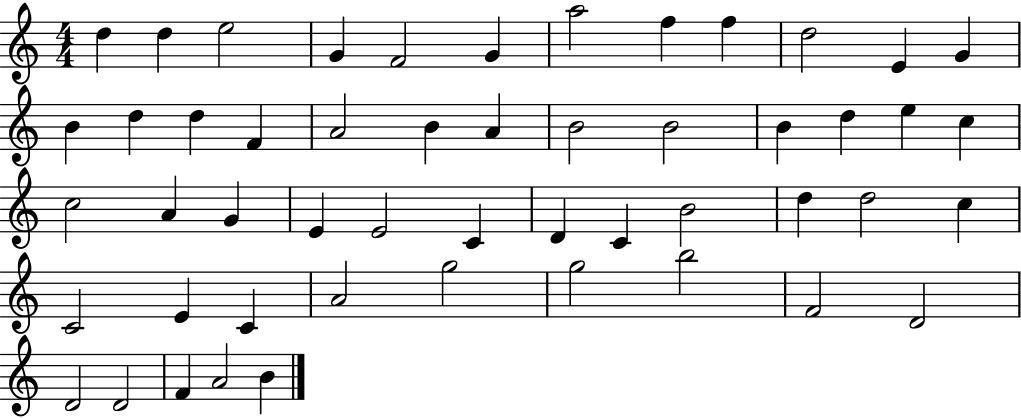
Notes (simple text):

D5/q D5/q E5/h G4/q F4/h G4/q A5/h F5/q F5/q D5/h E4/q G4/q B4/q D5/q D5/q F4/q A4/h B4/q A4/q B4/h B4/h B4/q D5/q E5/q C5/q C5/h A4/q G4/q E4/q E4/h C4/q D4/q C4/q B4/h D5/q D5/h C5/q C4/h E4/q C4/q A4/h G5/h G5/h B5/h F4/h D4/h D4/h D4/h F4/q A4/h B4/q